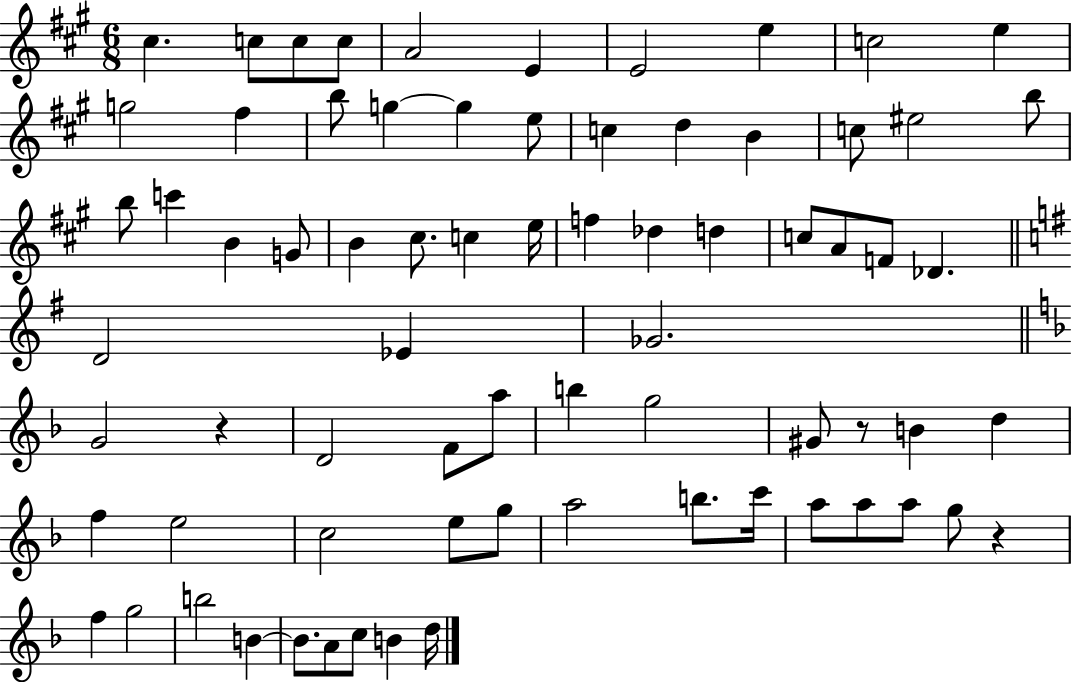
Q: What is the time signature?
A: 6/8